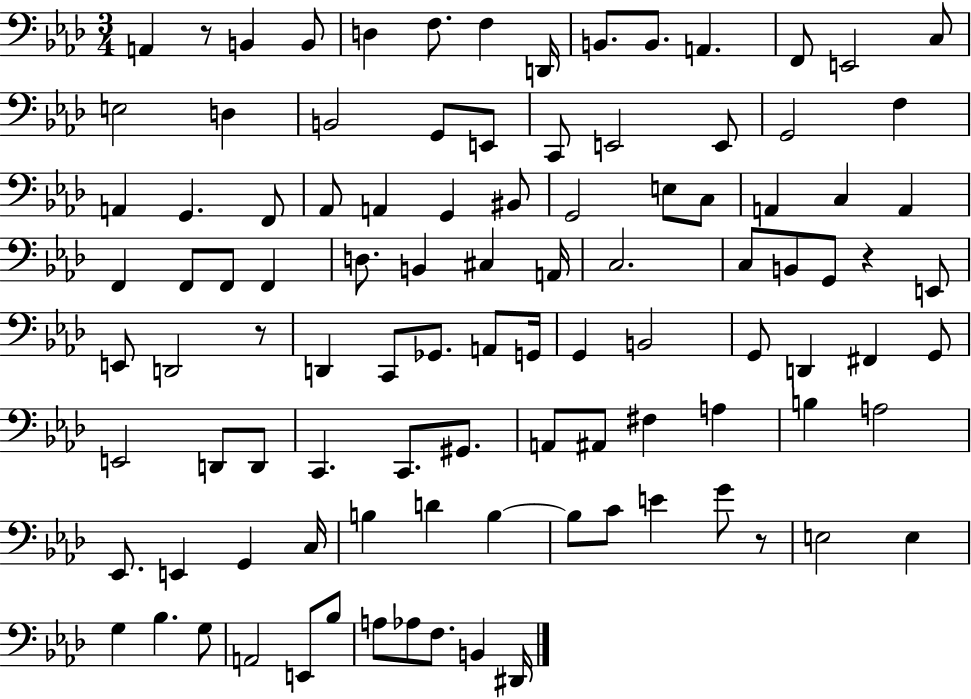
X:1
T:
M:3/4
L:1/8
K:Ab clef=bass
=A,,2 z =B,,2 =B,, | =D,2 F,3/2 F,2 =D,,/2 | =B,,3/2 =B,,3/2 =A,,3 | F,, =E,,4 C, |
=E,4 =D,2 | =B,,4 G,, =E,, | C,, =E,,4 =E,, | G,,4 F,2 |
=A,,2 G,,3 F,, | A,, =A,,2 G,,2 ^B,, | G,,4 =E, C, | =A,,2 C,2 =A,,2 |
F,,2 F,, F,, F,,2 | =D,3/2 =B,,2 ^C,2 =A,,/2 | C,6 | C, =B,, G,, z2 =E,, |
=E,, =D,,4 z | =D,,2 C,, _G,,3/2 =A,, =G,,/2 | G,,2 =B,,4 | G,, =D,,2 ^F,,2 G,, |
=E,,4 =D,, =D,, | C,,3 C,,3/2 ^G,,3/2 | =A,, ^A,, ^F,2 =A,2 | =B,2 =A,4 |
E,,3/2 =E,,2 G,,2 C,/2 | =B,2 =D2 =B,2- | =B, C =E2 G z | =E,4 =E,2 |
G,2 B,3 G, | =A,,4 =E,, B, | =A, _A, F,3/2 =B,,2 ^D,,/2 |]